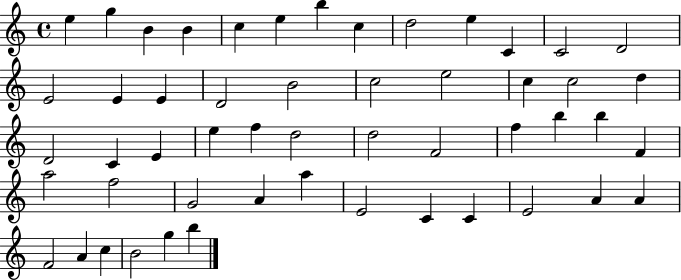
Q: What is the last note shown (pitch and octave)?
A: B5